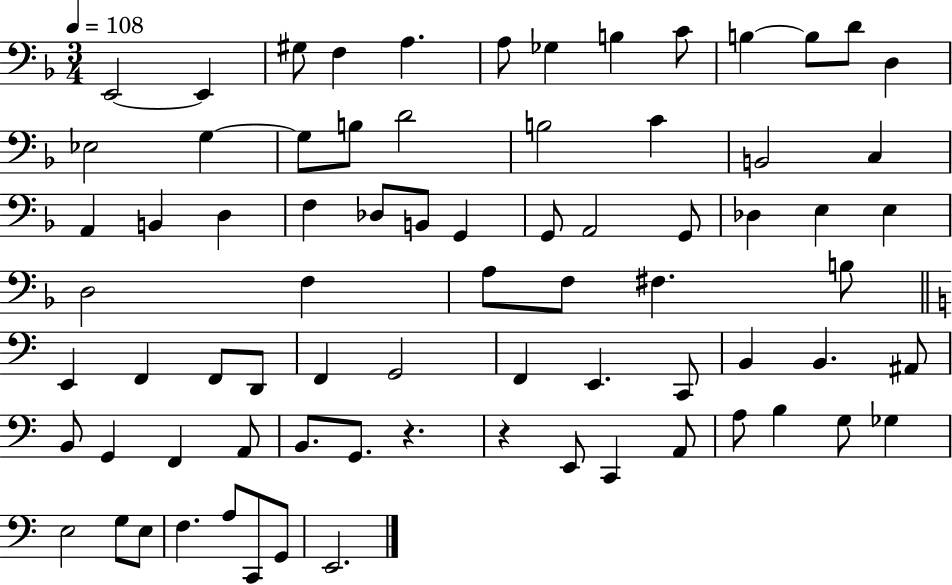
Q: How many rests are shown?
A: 2